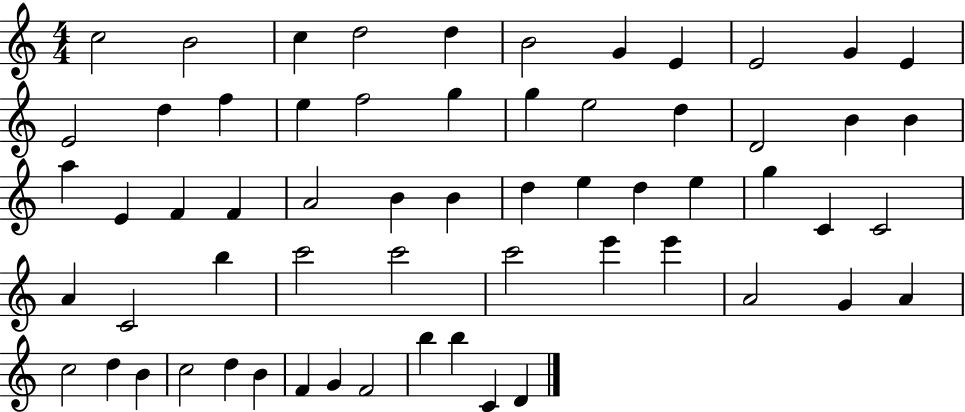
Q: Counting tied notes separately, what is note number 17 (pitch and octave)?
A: G5